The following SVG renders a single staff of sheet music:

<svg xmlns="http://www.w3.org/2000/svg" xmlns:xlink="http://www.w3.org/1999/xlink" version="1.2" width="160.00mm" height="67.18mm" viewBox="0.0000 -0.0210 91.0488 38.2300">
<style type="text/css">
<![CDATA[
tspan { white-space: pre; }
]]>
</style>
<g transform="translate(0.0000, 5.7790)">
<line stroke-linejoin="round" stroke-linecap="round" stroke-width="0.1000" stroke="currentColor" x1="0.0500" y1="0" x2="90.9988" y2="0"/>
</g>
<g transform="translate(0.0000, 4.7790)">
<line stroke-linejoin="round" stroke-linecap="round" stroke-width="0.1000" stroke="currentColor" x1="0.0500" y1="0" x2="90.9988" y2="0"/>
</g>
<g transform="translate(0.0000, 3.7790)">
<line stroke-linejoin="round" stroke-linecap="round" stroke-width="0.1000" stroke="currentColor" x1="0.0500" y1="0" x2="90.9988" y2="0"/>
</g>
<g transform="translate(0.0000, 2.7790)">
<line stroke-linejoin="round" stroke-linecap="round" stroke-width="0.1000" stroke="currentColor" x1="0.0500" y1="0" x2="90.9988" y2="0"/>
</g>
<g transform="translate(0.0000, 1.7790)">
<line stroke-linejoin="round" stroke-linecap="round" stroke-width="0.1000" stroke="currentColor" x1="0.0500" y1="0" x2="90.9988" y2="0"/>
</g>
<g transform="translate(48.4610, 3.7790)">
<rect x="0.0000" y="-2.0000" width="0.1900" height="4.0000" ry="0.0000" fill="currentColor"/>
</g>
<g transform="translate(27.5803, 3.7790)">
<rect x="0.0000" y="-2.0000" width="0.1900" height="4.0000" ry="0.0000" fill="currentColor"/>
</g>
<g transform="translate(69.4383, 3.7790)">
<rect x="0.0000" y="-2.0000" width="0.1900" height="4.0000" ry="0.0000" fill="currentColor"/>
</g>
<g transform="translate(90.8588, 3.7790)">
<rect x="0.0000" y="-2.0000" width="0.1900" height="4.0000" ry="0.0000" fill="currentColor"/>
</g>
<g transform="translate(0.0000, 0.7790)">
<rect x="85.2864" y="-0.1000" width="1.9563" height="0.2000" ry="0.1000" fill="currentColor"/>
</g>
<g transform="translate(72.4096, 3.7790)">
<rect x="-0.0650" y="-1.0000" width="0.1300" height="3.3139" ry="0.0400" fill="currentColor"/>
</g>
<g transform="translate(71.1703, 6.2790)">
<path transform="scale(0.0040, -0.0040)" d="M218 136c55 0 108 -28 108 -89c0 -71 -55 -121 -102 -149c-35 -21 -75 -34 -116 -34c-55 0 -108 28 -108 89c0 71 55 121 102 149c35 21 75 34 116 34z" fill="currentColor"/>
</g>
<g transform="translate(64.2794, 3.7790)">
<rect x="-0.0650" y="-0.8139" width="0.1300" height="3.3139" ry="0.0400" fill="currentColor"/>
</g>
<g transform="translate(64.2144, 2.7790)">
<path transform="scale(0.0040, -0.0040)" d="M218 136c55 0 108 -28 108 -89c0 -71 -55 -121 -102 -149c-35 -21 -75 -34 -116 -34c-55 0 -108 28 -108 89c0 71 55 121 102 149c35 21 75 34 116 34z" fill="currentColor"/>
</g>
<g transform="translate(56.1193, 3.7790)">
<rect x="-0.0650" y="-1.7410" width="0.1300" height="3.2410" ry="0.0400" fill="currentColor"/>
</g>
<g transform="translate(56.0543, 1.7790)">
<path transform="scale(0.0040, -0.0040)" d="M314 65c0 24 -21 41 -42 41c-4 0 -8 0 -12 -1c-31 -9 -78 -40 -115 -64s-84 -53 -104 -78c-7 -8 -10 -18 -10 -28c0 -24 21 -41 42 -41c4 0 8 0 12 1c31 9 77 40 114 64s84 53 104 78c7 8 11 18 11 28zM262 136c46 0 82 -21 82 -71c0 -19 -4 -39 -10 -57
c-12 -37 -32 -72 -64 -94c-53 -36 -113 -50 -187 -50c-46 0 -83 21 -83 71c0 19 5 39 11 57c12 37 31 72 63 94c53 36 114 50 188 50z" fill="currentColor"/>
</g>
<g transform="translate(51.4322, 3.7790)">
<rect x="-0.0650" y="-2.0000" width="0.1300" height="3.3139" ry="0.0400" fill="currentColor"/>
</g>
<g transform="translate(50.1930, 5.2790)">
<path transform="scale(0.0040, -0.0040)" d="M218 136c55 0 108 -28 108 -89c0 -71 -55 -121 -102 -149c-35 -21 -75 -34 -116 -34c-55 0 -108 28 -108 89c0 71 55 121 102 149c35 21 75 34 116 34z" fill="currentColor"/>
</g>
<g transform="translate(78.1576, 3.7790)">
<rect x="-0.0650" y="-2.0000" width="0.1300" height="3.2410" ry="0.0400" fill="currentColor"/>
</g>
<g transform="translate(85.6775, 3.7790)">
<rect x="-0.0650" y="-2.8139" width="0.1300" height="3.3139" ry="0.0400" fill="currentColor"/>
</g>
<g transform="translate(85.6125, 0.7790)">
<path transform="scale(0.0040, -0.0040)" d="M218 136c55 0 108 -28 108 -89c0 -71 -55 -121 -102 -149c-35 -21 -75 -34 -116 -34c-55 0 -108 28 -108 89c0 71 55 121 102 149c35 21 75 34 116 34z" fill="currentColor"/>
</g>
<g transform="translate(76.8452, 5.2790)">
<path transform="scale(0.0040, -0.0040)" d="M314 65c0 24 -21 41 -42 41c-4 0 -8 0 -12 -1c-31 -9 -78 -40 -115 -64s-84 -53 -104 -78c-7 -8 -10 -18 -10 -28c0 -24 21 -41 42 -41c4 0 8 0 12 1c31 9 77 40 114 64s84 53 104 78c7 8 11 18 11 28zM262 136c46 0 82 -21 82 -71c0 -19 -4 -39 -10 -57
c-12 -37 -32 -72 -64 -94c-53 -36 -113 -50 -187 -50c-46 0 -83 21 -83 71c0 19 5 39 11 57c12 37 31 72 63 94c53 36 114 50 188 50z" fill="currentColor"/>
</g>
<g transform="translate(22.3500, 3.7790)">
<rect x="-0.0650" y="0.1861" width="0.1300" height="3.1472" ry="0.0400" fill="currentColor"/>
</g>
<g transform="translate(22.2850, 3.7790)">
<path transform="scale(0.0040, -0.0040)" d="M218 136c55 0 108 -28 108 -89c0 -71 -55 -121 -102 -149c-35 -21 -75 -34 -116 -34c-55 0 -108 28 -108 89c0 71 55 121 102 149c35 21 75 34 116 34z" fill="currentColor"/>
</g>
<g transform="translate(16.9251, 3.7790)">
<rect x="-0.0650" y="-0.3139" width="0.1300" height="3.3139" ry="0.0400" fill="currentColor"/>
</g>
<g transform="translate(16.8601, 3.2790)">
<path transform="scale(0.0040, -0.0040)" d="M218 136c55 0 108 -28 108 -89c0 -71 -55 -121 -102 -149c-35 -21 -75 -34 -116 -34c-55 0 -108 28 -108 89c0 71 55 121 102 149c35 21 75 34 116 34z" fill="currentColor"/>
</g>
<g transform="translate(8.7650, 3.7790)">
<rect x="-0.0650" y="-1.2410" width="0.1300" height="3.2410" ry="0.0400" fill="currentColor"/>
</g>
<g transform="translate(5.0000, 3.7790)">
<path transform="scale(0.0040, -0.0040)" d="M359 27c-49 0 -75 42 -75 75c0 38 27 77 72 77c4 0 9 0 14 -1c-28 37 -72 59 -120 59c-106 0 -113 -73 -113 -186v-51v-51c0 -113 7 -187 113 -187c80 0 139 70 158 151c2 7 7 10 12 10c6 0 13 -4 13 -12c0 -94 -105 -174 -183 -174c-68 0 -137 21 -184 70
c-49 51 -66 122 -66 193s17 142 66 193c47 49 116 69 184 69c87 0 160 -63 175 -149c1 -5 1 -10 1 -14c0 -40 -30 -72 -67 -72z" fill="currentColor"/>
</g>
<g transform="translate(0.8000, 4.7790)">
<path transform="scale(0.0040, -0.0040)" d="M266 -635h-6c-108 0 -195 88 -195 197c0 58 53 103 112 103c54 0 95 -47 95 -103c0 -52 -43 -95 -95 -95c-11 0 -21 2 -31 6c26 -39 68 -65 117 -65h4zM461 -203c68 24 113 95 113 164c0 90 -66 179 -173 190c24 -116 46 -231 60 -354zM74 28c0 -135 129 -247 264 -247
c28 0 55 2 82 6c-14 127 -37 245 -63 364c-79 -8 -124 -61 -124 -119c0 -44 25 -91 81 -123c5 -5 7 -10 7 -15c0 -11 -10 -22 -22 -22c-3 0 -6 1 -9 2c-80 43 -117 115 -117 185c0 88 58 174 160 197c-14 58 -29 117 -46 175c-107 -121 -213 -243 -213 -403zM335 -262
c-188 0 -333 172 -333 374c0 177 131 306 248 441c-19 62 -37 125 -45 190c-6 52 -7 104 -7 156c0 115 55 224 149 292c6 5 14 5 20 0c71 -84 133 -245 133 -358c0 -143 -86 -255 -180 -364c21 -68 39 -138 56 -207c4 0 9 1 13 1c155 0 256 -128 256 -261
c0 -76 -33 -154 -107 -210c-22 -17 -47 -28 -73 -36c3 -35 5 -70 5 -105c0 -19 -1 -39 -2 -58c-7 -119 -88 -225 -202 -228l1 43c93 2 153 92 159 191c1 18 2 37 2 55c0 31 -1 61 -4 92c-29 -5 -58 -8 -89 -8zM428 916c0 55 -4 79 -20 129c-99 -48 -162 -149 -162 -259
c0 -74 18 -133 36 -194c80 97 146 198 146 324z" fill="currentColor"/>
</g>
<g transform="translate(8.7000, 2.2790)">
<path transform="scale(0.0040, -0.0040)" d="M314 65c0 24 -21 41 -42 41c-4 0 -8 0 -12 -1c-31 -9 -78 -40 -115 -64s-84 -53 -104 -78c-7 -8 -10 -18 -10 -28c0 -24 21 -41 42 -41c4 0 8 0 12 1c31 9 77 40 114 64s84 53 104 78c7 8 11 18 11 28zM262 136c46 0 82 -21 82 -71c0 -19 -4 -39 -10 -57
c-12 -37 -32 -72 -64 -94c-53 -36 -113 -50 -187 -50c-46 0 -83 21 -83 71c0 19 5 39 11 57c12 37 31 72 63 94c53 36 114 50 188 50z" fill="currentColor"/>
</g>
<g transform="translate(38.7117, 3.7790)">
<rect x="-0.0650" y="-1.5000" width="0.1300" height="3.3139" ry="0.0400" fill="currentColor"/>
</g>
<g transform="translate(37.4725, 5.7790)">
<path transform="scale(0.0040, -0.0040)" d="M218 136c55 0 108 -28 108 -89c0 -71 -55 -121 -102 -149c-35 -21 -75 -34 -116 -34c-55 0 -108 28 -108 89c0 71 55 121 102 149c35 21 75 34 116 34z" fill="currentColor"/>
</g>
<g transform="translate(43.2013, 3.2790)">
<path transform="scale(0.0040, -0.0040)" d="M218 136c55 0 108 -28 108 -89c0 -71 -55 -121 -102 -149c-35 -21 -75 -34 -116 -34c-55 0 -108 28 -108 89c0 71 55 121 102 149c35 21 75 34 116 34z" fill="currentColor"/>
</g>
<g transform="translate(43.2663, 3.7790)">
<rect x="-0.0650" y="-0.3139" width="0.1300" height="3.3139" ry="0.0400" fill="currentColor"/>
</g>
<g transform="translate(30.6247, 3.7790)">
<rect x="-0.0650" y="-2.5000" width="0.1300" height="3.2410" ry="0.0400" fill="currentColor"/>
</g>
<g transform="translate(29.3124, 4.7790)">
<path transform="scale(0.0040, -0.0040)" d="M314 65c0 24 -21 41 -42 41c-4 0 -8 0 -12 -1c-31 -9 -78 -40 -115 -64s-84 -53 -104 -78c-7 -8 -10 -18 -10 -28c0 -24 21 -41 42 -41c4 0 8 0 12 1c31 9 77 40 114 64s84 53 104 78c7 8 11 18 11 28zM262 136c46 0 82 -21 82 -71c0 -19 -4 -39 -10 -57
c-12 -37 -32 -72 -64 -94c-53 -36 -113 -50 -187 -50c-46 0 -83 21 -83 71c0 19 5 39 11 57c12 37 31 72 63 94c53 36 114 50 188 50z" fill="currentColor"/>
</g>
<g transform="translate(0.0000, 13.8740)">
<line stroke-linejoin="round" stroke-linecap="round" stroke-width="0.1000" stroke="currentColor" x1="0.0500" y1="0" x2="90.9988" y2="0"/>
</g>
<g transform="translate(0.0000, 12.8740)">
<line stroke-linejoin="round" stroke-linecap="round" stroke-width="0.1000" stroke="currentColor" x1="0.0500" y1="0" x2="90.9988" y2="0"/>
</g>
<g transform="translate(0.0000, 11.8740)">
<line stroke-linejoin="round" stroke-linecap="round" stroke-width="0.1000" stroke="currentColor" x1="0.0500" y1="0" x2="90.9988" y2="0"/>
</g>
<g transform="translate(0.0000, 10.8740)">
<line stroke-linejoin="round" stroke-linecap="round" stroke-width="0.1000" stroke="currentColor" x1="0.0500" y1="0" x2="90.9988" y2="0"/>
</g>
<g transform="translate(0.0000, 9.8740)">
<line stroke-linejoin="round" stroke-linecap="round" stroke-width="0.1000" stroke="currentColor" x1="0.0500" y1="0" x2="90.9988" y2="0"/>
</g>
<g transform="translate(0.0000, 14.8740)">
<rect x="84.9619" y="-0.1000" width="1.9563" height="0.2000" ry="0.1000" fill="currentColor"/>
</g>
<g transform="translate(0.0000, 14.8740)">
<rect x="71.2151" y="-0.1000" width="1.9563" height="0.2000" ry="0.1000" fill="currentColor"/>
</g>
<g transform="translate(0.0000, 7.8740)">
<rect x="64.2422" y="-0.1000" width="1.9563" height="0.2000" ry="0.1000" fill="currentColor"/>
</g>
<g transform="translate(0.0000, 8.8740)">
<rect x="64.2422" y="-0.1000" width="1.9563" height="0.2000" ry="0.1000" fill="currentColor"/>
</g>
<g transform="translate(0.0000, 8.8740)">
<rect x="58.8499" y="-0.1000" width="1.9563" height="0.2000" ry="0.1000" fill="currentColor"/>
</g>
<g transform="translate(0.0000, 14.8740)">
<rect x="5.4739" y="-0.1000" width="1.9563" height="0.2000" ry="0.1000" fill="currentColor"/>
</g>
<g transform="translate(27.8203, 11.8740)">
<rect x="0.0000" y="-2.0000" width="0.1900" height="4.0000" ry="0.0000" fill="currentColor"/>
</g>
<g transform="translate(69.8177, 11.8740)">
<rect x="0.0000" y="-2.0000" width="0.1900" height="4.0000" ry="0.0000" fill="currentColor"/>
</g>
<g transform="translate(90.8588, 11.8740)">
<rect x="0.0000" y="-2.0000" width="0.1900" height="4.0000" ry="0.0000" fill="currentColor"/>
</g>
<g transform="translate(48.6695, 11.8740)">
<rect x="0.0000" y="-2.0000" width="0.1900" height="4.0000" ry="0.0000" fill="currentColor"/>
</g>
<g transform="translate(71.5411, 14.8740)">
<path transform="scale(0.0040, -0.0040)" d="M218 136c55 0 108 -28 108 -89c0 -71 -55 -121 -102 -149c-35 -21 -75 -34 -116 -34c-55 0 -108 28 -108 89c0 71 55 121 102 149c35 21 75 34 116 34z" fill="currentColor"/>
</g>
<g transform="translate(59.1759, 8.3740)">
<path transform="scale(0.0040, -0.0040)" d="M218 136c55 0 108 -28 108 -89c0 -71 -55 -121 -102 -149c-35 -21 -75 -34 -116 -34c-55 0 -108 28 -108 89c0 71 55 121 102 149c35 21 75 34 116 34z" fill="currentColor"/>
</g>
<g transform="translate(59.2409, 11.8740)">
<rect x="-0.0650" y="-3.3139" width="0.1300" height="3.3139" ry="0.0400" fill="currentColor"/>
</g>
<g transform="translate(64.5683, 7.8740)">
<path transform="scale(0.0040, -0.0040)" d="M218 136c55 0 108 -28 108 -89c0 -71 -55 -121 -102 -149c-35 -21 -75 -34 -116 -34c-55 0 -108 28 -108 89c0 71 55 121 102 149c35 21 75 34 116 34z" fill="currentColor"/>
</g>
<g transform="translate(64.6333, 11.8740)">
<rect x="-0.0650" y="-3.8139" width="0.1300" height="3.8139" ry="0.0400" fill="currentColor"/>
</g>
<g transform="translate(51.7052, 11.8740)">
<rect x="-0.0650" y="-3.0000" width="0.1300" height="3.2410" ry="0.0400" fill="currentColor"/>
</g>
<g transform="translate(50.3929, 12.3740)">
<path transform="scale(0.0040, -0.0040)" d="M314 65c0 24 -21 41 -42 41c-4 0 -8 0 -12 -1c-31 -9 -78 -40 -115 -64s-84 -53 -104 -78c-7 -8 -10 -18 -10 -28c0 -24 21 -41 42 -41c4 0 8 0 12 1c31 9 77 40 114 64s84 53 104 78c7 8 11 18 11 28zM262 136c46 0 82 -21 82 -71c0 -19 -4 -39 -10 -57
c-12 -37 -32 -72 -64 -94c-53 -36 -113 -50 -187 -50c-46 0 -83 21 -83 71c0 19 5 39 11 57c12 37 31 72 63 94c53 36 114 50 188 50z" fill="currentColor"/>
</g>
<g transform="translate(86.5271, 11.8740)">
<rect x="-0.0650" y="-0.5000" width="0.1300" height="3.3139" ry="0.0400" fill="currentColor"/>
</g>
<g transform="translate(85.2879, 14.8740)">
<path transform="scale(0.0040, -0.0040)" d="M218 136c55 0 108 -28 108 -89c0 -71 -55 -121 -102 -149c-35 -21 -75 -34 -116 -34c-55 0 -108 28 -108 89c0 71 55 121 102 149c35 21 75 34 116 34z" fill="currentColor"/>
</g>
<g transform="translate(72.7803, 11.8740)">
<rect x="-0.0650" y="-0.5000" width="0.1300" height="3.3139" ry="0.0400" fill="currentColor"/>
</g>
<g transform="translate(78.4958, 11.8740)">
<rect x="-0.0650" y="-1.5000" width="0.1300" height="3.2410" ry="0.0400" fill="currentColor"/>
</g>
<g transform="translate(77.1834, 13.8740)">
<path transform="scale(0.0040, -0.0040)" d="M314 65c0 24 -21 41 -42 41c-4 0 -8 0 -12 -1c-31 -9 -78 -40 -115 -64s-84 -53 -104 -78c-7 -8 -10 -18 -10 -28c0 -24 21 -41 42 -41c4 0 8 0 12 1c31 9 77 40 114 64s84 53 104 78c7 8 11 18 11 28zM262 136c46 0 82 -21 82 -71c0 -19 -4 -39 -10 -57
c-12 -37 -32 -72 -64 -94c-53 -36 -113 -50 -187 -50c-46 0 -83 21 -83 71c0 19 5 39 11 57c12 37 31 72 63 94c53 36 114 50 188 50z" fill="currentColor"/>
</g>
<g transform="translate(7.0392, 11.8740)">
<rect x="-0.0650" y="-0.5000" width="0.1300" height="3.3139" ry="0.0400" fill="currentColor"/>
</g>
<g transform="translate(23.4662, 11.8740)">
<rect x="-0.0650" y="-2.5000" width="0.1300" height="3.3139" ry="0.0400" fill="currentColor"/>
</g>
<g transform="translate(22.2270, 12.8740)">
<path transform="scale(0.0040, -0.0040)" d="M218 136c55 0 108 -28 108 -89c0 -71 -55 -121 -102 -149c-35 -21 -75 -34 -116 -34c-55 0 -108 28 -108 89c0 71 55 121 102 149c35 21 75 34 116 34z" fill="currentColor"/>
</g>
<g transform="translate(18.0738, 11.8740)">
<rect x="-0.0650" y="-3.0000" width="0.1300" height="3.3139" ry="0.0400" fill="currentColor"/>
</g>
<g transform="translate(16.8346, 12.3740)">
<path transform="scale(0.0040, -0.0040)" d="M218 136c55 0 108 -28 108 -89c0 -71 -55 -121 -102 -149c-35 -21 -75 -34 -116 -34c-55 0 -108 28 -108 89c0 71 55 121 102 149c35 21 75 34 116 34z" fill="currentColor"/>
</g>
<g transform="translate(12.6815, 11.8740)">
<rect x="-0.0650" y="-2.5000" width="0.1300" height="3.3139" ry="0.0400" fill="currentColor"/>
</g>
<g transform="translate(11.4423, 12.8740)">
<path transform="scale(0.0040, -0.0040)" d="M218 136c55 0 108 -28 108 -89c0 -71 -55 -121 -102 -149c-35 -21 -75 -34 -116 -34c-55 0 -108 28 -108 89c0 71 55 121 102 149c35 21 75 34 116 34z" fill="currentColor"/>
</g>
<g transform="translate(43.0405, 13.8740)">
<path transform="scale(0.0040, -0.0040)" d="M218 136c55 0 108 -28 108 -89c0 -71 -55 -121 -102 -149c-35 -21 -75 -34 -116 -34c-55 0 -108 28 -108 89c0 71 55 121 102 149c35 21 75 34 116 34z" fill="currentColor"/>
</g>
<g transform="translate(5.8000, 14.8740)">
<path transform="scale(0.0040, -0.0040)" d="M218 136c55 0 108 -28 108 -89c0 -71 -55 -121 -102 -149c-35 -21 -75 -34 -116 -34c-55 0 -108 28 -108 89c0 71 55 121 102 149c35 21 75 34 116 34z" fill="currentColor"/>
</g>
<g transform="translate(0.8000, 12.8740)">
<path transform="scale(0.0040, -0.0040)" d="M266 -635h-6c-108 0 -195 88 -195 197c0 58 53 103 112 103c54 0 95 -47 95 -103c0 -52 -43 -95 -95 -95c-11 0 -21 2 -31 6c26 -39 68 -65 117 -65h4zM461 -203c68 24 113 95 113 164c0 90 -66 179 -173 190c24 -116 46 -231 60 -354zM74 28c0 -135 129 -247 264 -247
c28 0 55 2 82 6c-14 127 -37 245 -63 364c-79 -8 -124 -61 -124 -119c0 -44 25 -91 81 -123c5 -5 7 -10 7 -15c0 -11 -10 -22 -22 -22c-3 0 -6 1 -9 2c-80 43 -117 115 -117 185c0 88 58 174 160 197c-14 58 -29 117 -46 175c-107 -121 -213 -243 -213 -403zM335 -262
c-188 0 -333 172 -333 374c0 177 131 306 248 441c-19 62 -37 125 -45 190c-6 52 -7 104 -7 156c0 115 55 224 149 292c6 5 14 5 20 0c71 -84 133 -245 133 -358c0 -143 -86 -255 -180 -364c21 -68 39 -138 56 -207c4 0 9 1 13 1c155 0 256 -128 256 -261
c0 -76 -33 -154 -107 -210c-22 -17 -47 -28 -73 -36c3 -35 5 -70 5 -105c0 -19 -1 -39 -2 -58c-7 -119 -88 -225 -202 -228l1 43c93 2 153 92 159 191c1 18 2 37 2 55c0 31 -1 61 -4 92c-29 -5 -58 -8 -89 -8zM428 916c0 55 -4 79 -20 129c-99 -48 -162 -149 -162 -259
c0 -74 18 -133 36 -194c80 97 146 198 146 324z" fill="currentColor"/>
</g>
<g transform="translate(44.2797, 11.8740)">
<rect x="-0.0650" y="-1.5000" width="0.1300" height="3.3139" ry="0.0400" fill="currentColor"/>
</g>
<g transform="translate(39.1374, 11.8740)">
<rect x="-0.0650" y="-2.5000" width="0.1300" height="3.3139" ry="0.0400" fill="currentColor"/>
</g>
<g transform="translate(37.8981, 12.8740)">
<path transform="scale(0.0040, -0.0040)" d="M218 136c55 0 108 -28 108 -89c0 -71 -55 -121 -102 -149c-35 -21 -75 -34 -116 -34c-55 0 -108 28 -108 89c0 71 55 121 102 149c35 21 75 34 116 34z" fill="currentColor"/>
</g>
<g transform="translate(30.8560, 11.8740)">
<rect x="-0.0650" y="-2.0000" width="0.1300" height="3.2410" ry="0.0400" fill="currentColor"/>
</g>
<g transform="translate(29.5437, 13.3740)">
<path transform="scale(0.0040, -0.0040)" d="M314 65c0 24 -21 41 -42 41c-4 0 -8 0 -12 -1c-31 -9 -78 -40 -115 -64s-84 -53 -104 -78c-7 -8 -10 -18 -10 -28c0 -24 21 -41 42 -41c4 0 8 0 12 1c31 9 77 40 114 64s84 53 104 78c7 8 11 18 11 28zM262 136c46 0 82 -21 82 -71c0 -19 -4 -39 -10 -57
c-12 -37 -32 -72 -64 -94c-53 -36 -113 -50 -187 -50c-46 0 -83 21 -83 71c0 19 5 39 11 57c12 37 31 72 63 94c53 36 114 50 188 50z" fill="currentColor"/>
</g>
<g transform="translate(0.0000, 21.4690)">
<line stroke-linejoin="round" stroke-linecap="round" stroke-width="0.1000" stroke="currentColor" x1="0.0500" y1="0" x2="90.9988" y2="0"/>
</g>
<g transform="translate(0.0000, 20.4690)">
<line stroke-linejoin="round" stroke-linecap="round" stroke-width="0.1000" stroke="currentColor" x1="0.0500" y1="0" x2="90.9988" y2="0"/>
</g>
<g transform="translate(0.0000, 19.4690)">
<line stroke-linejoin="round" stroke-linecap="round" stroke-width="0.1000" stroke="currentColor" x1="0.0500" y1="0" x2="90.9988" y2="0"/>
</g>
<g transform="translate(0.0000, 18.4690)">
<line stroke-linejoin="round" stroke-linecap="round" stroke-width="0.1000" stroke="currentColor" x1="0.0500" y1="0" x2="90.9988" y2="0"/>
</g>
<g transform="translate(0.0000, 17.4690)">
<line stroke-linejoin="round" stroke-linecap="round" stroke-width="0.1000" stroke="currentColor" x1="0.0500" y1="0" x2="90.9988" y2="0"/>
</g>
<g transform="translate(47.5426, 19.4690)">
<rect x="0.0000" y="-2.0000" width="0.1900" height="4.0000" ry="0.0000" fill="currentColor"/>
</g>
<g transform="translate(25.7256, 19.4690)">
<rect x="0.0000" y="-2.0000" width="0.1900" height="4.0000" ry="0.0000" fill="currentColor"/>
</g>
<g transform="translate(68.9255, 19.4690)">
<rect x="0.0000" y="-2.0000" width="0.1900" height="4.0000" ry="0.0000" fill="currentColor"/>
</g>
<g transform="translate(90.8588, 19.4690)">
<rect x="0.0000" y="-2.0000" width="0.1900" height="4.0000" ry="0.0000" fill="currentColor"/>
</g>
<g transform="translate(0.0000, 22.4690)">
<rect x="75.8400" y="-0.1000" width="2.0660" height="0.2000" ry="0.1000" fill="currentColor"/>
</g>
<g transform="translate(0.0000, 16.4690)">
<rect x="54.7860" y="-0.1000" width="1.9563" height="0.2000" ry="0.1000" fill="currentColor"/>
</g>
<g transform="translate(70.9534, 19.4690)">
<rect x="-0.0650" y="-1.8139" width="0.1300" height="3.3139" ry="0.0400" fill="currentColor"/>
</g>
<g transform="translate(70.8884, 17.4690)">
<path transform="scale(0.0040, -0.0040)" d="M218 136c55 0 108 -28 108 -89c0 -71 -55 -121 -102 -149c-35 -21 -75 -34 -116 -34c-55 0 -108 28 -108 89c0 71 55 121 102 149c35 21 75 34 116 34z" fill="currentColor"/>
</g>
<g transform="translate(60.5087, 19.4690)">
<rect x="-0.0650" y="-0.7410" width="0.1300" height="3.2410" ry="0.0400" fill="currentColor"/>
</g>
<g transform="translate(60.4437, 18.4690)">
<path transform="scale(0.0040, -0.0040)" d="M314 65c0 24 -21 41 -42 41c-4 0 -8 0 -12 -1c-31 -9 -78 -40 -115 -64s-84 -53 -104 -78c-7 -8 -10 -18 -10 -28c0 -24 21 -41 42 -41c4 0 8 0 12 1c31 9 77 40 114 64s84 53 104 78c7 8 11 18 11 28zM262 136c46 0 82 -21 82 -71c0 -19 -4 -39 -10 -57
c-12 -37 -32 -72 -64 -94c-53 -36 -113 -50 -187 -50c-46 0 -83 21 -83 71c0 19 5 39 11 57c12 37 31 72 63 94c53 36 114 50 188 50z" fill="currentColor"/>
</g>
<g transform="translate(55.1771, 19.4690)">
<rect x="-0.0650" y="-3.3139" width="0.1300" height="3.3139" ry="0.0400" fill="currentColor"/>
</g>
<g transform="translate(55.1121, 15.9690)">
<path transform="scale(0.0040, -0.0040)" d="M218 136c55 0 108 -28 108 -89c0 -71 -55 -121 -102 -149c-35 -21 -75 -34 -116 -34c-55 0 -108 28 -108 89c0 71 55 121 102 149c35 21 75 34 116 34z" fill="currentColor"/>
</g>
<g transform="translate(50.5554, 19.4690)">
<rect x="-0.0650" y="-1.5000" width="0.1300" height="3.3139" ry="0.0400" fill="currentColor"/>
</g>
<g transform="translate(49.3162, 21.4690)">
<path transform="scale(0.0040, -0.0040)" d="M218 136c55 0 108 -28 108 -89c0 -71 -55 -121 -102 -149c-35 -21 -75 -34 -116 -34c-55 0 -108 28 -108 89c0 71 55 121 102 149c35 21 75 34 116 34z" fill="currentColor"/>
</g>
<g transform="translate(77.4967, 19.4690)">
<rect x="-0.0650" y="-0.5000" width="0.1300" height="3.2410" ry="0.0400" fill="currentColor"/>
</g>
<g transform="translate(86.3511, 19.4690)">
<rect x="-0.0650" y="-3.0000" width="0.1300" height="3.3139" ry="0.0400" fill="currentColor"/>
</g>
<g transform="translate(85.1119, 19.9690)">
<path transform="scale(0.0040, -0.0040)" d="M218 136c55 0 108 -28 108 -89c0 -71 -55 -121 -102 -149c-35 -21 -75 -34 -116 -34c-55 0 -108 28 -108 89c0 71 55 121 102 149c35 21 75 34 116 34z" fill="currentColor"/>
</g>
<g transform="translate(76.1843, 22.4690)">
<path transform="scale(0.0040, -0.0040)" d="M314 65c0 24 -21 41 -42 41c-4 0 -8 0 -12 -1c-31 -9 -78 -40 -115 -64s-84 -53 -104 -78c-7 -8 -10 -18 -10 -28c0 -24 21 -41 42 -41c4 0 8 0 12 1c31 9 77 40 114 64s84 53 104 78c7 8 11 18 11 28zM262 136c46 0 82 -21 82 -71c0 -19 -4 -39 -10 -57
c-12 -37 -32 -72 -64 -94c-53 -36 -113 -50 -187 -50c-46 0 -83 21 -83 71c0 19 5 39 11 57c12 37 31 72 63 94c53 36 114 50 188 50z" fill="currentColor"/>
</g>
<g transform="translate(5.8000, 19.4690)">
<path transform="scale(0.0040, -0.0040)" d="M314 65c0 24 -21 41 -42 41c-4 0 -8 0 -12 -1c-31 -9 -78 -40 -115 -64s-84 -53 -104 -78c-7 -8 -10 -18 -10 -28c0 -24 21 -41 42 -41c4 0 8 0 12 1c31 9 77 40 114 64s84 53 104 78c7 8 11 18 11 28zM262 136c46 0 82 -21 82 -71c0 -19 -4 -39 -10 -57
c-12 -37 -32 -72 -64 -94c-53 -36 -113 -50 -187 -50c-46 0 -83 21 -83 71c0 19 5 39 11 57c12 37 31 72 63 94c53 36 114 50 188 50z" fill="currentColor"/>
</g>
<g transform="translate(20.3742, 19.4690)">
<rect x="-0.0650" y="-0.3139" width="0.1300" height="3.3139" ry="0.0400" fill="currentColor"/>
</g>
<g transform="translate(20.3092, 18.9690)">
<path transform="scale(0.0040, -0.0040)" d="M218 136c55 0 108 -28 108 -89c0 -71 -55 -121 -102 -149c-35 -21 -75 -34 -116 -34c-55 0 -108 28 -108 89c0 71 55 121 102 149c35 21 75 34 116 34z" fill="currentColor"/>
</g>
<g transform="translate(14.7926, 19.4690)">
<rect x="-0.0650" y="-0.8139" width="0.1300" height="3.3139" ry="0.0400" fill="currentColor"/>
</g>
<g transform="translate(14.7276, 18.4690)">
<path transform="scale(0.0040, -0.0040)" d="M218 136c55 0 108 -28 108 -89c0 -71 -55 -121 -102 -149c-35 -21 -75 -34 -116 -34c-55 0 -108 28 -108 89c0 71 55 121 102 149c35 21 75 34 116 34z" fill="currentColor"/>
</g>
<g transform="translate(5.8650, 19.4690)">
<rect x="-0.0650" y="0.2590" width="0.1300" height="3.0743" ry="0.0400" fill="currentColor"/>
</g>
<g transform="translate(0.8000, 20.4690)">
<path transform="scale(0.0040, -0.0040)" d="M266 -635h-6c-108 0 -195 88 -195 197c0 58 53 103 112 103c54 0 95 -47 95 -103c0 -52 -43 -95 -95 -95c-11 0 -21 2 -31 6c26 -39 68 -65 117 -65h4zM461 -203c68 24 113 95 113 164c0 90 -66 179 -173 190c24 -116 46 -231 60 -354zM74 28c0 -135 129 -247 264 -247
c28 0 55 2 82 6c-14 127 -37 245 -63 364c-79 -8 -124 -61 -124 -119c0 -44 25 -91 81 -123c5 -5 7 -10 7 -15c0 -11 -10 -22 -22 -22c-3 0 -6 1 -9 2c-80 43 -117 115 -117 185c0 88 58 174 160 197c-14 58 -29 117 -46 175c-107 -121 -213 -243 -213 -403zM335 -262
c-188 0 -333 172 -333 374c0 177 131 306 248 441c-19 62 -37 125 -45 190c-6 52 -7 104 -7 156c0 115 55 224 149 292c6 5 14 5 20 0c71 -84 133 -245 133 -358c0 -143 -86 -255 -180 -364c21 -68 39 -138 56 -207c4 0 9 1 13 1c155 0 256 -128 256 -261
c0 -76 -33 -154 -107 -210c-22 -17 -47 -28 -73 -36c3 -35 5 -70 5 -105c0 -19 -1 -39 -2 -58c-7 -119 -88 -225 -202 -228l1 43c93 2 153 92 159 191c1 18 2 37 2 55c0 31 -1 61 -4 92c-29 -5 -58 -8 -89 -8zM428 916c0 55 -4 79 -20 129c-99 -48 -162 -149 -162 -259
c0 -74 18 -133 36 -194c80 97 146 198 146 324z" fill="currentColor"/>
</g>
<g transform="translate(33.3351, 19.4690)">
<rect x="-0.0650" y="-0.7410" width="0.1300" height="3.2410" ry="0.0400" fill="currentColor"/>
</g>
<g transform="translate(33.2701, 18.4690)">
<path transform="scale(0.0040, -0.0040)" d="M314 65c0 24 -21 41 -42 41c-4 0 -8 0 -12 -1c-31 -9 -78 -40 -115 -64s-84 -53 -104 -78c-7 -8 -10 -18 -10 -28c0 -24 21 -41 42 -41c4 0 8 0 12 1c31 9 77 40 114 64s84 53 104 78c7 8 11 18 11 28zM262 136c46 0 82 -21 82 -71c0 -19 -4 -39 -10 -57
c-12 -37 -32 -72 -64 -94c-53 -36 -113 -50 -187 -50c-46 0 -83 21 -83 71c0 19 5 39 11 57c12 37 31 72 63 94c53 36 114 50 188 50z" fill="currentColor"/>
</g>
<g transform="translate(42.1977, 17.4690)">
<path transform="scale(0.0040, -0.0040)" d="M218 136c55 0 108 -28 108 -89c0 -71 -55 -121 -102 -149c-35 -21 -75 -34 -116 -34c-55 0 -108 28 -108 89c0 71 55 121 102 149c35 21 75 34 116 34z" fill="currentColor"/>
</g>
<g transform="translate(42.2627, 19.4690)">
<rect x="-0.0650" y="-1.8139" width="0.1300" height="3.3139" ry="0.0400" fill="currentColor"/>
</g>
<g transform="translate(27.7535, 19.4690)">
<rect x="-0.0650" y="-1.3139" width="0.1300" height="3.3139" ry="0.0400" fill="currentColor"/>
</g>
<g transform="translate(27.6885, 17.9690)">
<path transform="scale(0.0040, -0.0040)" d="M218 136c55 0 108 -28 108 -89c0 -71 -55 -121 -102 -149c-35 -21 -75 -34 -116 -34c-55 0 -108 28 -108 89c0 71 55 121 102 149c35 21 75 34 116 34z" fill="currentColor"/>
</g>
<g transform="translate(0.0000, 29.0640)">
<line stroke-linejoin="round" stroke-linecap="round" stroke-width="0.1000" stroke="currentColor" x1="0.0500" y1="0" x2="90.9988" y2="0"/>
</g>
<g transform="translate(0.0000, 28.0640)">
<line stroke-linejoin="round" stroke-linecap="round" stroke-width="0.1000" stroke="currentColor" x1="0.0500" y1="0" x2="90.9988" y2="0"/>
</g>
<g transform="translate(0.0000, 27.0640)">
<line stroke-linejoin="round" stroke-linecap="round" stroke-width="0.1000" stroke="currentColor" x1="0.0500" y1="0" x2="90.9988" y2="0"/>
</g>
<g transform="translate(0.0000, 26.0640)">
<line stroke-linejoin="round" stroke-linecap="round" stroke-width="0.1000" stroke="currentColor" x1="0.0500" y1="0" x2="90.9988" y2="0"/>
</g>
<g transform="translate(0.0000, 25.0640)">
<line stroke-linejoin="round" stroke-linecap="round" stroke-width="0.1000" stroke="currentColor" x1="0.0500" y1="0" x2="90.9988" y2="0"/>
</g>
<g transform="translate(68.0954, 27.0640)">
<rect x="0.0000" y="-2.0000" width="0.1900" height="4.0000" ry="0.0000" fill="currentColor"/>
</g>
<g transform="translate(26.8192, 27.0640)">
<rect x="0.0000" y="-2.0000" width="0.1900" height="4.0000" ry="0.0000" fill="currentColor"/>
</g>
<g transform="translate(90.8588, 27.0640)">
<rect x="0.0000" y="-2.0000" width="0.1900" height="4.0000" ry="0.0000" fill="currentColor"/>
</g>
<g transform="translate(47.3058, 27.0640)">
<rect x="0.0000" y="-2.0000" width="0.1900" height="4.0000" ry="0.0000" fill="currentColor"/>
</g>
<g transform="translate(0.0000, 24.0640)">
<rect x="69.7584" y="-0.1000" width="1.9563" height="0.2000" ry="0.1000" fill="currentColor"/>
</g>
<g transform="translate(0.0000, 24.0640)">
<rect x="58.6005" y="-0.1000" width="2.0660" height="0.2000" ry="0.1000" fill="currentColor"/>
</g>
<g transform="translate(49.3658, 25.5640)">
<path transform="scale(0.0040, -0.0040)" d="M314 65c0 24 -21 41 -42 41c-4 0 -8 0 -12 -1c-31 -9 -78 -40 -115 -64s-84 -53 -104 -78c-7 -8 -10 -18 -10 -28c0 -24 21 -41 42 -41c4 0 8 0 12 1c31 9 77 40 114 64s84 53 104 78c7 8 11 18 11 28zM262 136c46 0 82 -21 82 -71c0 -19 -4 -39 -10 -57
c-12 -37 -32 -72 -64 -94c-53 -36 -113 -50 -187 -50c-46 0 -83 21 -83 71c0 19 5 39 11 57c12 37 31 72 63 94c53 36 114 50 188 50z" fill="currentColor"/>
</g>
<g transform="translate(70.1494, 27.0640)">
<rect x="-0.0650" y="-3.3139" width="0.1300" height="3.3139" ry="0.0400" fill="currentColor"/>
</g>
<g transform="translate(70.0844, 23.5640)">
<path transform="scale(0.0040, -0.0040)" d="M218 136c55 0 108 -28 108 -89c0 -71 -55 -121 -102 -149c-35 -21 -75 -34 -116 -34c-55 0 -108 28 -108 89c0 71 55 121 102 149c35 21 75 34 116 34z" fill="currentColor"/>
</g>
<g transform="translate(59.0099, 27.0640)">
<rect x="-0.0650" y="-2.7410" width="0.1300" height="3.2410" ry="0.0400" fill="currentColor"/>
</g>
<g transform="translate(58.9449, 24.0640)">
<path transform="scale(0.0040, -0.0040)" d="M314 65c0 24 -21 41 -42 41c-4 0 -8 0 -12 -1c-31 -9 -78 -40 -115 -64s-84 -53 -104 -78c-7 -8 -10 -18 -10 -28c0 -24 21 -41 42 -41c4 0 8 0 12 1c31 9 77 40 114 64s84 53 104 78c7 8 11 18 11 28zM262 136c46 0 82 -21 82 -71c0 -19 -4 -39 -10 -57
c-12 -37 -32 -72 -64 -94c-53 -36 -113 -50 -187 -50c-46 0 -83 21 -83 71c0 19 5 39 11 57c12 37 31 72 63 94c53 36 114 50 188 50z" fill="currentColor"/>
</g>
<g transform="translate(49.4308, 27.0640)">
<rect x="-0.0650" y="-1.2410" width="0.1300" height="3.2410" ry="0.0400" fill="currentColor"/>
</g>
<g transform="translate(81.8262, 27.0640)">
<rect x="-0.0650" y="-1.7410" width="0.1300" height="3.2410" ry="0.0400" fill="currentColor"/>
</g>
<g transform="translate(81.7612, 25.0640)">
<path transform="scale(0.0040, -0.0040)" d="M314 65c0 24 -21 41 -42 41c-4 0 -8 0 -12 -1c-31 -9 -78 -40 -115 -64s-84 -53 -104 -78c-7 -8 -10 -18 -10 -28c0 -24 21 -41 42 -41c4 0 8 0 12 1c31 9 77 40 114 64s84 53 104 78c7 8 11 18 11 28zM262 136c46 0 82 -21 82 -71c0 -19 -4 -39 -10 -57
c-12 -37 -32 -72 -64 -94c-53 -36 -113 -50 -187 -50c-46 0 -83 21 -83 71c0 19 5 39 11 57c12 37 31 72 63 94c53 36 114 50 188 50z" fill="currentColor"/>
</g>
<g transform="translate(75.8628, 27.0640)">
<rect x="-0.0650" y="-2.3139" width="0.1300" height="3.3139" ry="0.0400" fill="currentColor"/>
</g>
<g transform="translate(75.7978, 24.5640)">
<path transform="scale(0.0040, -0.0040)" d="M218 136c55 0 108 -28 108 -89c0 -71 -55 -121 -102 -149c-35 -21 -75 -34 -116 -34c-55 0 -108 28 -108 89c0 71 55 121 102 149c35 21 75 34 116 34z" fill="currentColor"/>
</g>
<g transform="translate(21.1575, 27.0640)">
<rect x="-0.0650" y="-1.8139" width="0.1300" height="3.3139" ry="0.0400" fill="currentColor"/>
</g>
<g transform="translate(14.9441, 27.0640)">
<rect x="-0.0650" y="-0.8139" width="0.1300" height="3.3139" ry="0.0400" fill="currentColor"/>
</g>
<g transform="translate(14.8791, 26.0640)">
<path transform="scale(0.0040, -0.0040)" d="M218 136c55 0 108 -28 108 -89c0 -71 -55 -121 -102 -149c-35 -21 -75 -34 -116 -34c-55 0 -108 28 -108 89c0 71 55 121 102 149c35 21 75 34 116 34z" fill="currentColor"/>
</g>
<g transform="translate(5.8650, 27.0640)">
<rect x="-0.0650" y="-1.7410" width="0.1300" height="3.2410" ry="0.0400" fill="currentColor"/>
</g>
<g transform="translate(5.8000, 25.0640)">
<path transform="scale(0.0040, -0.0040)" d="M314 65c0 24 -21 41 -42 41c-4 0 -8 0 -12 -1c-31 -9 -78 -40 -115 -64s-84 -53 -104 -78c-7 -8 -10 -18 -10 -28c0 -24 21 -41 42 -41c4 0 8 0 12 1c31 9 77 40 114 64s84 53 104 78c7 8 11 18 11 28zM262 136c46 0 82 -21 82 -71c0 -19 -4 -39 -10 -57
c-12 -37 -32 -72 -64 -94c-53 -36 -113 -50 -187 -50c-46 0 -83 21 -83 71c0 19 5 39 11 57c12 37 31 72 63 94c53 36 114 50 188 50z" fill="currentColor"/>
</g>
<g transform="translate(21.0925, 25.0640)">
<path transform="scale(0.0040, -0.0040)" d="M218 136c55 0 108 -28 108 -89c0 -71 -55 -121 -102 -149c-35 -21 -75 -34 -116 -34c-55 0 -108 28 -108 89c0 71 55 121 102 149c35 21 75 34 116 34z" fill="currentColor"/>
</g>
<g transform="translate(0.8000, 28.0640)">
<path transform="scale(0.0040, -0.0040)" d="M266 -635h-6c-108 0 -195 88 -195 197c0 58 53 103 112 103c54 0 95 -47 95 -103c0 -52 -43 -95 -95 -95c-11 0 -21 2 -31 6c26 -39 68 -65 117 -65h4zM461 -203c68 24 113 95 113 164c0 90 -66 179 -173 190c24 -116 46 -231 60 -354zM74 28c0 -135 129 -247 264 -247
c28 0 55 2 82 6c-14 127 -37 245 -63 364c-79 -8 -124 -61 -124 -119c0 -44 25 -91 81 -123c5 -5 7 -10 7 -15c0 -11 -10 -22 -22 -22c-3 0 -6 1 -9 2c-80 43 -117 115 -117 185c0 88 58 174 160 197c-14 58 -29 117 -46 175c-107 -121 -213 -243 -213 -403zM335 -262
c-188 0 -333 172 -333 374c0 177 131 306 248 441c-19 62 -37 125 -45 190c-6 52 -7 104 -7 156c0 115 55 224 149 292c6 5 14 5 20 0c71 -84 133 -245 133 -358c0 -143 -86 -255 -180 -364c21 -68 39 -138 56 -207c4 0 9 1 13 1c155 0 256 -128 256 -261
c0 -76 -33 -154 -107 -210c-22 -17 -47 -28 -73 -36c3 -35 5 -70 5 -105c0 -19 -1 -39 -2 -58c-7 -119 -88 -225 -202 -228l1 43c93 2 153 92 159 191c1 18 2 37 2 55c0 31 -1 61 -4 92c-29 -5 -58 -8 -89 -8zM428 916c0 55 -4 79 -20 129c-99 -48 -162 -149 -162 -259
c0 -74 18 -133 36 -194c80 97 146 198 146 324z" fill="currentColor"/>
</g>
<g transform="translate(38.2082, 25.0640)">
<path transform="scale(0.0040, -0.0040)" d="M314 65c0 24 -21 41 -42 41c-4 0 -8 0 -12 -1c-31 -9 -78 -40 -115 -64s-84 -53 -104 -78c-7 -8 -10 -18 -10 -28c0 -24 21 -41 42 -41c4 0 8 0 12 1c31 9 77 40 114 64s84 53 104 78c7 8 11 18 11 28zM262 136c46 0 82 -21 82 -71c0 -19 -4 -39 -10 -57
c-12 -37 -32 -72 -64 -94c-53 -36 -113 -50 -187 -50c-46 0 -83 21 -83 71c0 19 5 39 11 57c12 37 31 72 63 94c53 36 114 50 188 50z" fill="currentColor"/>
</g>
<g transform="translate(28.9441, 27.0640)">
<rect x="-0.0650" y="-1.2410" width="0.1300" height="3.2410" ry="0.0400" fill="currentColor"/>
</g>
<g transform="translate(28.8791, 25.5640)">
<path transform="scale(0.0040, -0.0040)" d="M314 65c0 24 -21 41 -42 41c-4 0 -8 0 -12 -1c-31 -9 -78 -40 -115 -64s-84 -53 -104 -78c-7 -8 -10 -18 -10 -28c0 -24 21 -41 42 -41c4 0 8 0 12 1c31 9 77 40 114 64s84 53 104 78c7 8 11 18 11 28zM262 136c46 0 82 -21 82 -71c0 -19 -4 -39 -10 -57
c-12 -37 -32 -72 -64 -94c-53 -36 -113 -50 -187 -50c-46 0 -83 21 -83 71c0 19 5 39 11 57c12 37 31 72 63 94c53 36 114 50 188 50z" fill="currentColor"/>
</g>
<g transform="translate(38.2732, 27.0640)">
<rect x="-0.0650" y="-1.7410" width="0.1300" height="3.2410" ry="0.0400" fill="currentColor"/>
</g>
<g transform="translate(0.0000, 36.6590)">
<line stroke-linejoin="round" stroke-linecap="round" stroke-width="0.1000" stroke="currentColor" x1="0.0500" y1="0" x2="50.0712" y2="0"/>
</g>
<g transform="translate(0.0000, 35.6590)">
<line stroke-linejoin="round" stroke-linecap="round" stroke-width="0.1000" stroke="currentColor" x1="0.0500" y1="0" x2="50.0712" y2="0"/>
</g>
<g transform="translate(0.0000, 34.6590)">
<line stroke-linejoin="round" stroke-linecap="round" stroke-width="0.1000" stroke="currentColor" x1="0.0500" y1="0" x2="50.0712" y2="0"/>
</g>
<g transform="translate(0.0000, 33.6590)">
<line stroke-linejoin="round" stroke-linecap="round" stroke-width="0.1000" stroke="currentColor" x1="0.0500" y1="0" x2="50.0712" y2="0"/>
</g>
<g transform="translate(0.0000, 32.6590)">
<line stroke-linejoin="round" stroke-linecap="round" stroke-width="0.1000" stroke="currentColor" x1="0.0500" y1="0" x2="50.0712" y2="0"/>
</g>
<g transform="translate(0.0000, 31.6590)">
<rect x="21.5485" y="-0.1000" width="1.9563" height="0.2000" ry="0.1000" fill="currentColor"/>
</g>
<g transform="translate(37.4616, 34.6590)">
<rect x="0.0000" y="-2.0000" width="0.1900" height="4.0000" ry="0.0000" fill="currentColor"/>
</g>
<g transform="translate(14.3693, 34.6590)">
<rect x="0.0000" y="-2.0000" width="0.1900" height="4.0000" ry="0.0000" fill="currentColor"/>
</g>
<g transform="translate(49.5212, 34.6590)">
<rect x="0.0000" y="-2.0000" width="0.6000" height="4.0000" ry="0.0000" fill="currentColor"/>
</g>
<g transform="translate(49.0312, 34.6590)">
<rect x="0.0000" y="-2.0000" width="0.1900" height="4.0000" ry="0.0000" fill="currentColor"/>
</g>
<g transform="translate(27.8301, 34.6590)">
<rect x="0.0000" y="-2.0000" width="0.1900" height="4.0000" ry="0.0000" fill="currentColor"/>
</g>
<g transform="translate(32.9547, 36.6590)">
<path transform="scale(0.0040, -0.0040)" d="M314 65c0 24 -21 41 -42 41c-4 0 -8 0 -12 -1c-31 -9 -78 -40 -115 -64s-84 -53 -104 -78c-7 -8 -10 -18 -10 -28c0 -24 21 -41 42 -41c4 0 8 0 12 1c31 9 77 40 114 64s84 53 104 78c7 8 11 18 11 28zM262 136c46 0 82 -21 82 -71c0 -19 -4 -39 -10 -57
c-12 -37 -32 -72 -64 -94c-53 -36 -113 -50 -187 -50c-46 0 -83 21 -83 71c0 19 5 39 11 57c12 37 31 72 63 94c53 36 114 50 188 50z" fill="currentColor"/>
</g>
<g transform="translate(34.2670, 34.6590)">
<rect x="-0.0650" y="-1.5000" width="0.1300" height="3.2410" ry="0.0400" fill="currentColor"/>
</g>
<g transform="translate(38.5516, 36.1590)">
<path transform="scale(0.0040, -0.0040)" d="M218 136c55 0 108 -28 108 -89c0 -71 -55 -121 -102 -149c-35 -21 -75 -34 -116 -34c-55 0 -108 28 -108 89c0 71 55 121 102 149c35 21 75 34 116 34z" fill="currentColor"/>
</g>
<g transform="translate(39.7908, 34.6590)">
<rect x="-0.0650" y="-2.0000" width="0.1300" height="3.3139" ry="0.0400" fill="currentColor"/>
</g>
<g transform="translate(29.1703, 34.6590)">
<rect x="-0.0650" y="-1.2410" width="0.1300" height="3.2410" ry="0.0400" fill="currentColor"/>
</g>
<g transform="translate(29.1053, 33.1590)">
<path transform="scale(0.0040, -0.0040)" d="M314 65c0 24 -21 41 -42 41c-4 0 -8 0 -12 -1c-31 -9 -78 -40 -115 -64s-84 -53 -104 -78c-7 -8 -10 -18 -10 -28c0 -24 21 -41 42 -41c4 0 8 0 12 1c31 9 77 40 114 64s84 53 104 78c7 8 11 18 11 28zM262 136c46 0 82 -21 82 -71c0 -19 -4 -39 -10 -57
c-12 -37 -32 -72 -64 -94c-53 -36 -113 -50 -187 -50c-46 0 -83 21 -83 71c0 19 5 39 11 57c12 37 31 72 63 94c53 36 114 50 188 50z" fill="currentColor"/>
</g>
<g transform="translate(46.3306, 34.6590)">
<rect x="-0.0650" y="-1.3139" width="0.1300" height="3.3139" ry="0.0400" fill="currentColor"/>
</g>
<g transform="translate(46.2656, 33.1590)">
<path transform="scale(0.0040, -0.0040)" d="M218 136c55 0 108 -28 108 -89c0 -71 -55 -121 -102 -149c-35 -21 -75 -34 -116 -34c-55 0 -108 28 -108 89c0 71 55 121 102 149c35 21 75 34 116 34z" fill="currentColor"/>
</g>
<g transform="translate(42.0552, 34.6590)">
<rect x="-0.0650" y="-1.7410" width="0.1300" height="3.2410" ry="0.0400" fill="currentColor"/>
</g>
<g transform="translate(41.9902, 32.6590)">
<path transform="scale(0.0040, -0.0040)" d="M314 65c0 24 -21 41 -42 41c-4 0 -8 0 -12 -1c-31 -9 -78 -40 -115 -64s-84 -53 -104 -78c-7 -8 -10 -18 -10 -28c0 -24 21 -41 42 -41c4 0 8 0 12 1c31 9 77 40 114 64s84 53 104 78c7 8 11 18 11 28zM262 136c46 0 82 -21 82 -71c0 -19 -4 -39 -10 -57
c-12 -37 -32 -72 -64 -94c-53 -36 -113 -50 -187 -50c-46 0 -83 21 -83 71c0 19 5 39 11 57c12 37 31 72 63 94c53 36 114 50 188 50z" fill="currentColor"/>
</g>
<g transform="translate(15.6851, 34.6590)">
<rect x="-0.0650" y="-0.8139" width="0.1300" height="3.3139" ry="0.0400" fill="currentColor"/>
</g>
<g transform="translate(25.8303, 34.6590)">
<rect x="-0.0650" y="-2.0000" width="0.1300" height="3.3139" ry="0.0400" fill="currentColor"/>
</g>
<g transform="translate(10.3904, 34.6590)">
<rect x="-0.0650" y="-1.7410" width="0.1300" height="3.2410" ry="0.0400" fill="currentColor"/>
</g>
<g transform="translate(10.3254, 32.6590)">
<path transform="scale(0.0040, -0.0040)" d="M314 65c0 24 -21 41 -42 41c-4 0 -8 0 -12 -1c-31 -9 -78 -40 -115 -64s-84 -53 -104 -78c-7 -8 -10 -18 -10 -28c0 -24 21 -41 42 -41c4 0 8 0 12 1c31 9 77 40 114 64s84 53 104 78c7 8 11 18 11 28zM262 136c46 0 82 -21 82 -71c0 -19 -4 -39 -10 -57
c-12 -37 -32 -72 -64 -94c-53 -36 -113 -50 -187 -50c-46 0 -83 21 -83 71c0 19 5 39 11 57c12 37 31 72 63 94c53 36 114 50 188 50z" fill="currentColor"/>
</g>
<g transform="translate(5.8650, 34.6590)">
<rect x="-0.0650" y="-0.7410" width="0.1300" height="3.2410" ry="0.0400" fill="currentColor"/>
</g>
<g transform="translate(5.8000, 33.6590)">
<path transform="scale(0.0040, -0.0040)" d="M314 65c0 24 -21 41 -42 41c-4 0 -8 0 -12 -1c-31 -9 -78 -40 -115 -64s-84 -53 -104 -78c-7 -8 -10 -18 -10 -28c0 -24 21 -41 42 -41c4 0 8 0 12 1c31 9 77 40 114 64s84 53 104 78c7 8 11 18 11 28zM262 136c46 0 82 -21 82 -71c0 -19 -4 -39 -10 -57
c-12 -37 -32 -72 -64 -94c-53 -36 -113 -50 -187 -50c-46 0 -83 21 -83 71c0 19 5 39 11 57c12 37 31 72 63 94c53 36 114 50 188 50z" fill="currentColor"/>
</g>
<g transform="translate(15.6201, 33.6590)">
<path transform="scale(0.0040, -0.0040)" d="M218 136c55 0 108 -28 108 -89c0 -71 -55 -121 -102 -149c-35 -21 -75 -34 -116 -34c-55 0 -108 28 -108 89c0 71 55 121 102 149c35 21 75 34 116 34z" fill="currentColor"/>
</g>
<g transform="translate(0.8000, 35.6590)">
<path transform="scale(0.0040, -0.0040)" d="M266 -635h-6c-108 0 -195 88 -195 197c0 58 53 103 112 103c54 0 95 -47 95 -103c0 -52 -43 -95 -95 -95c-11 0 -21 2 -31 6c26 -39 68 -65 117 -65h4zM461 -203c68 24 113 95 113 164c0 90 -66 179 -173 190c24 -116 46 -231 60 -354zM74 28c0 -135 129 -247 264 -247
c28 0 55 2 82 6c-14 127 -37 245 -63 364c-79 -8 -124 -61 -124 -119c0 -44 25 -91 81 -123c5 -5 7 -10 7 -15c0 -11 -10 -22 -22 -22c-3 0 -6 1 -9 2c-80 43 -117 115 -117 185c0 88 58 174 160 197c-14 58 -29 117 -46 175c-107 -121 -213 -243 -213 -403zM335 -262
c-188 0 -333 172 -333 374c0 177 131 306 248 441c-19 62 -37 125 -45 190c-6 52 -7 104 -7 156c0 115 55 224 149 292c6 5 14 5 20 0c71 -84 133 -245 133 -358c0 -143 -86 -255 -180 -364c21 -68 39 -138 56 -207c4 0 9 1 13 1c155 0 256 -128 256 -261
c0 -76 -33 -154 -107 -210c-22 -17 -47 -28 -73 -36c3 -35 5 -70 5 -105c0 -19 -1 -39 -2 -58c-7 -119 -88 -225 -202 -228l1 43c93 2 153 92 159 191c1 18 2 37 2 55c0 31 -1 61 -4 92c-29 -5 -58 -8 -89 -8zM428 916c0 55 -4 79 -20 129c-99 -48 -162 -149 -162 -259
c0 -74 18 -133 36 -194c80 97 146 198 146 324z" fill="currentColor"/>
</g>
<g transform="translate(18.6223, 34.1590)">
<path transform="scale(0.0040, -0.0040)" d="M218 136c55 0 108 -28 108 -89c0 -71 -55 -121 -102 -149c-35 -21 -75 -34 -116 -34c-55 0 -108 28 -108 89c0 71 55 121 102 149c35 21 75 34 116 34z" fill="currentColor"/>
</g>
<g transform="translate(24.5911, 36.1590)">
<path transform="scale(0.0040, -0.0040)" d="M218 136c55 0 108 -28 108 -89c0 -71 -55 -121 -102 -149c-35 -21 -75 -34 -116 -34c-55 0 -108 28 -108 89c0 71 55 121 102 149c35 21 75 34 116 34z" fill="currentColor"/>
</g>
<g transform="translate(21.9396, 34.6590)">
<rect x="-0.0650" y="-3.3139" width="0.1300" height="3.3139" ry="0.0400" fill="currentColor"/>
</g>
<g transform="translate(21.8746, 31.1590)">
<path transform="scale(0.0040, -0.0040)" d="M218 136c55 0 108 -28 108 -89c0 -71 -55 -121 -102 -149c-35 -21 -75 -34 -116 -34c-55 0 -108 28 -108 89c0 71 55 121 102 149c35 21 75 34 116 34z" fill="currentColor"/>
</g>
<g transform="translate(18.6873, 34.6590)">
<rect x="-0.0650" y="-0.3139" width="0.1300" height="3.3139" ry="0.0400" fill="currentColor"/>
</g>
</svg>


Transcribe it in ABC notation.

X:1
T:
M:C
L:1/8
K:C
e4 c2 B2 | G4 E2 c2 | F2 f4 d2 | D2 F4 a2 |
C2 G2 A2 G2 | F4 G2 E2 | A4 b2 c'2 | C2 E4 C2 |
B4 d2 c2 | e2 d4 f2 | E2 b2 d4 | f2 C4 A2 |
f4 d2 f2 | e4 f4 | e4 a4 | b2 g2 f4 |
d4 f4 | d2 c2 b2 F2 | e4 E4 | F2 f4 e2 |]